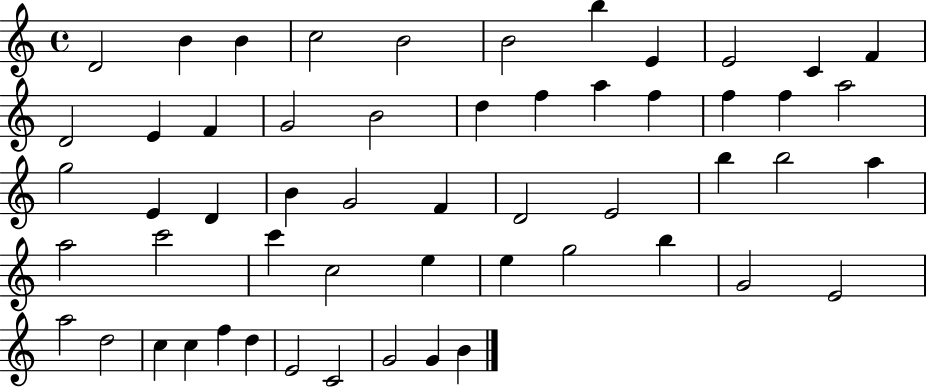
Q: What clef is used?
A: treble